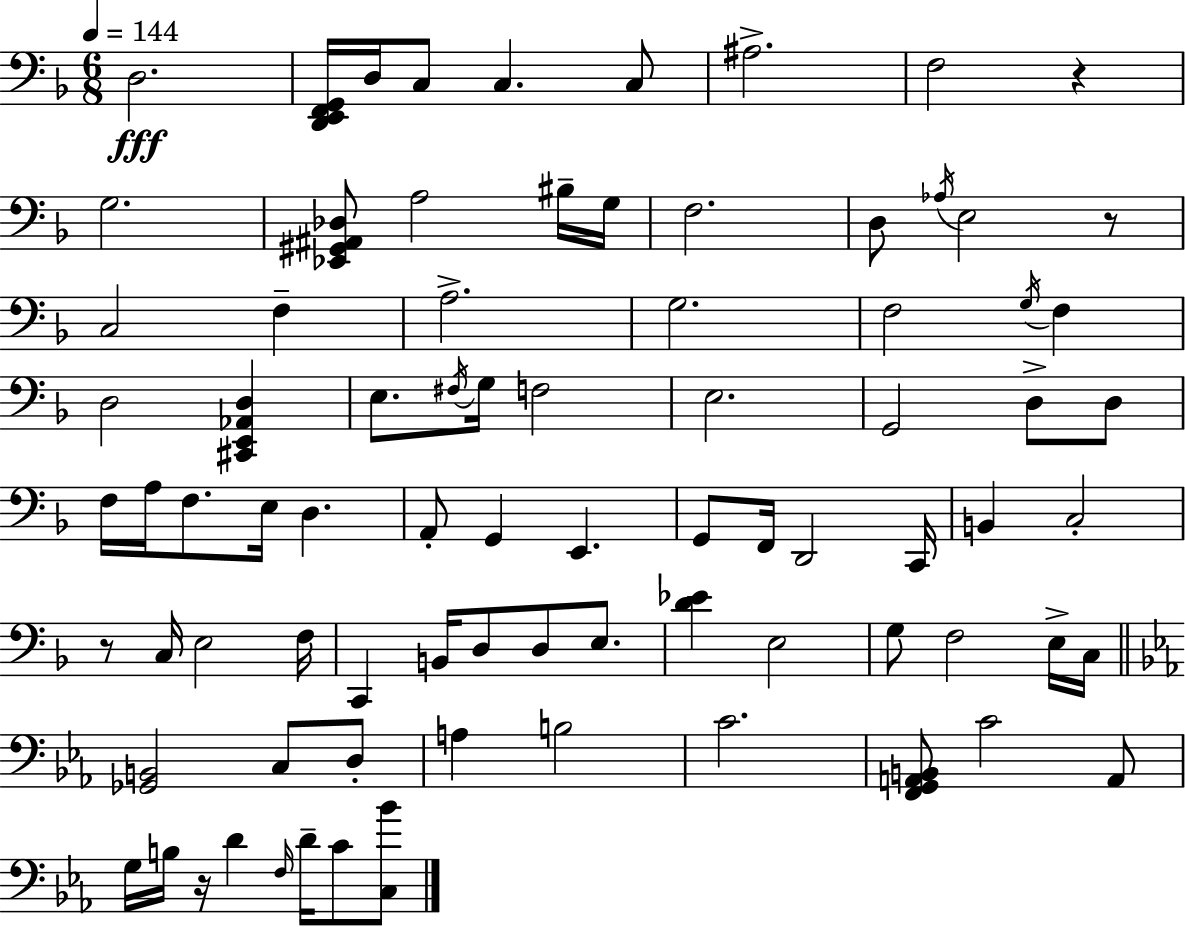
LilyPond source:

{
  \clef bass
  \numericTimeSignature
  \time 6/8
  \key f \major
  \tempo 4 = 144
  d2.\fff | <d, e, f, g,>16 d16 c8 c4. c8 | ais2.-> | f2 r4 | \break g2. | <ees, gis, ais, des>8 a2 bis16-- g16 | f2. | d8 \acciaccatura { aes16 } e2 r8 | \break c2 f4-- | a2.-> | g2. | f2 \acciaccatura { g16 } f4 | \break d2 <cis, e, aes, d>4 | e8. \acciaccatura { fis16 } g16 f2 | e2. | g,2 d8-> d8 | \break f16 a16 f8. e16 d4. | a,8-. g,4 e,4. | g,8 f,16 d,2 c,16 | b,4 c2-. | \break r8 c16 e2 f16 | c,4 b,16 d8 d8 e8. | <d' ees'>4 e2 | g8 f2 e16-> c16 | \break \bar "||" \break \key ees \major <ges, b,>2 c8 d8-. | a4 b2 | c'2. | <f, g, a, b,>8 c'2 a,8 | \break g16 b16 r16 d'4 \grace { f16 } d'16-- c'8 <c bes'>8 | \bar "|."
}